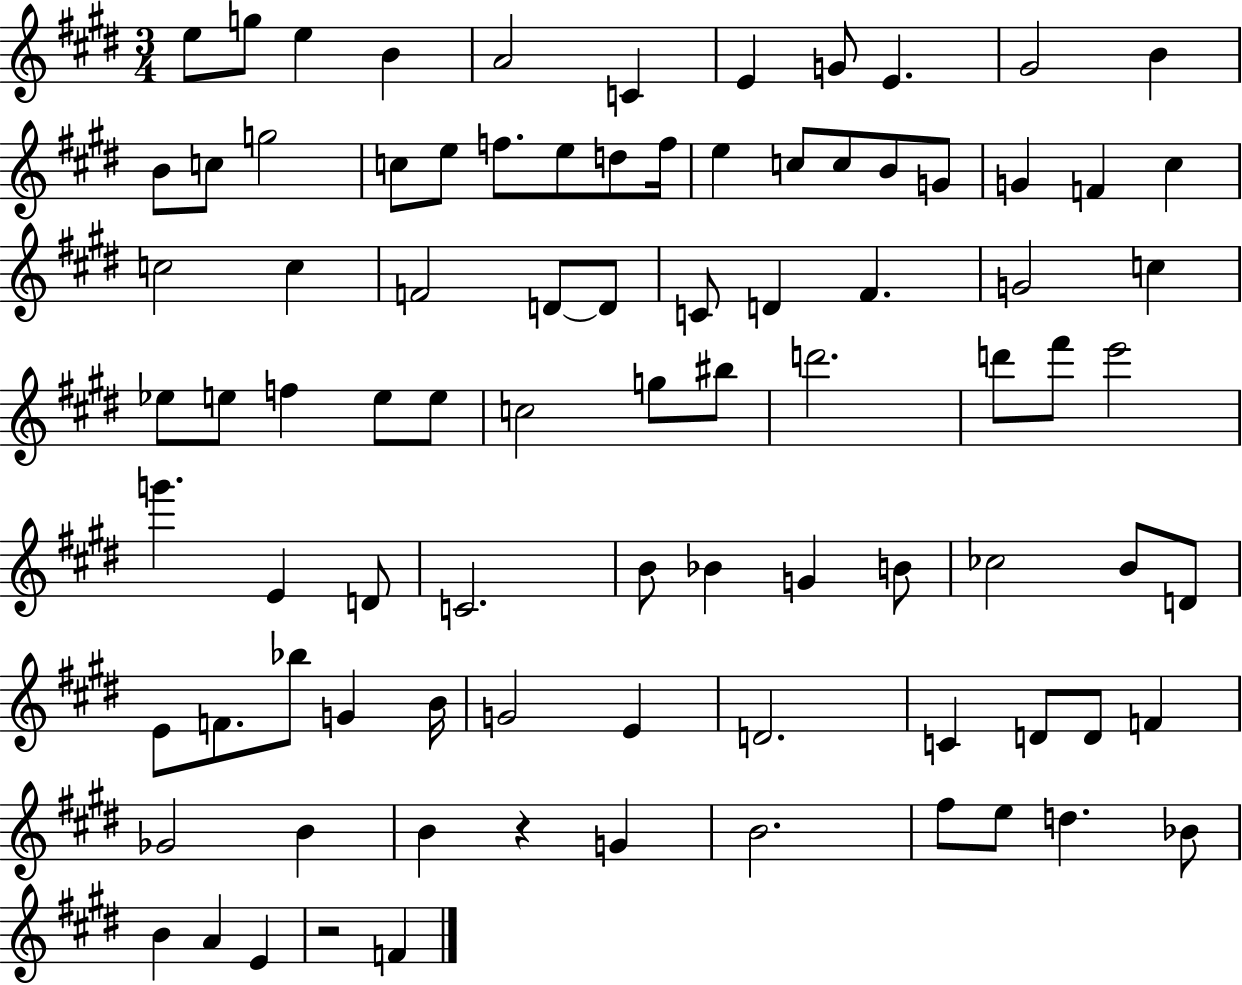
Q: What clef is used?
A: treble